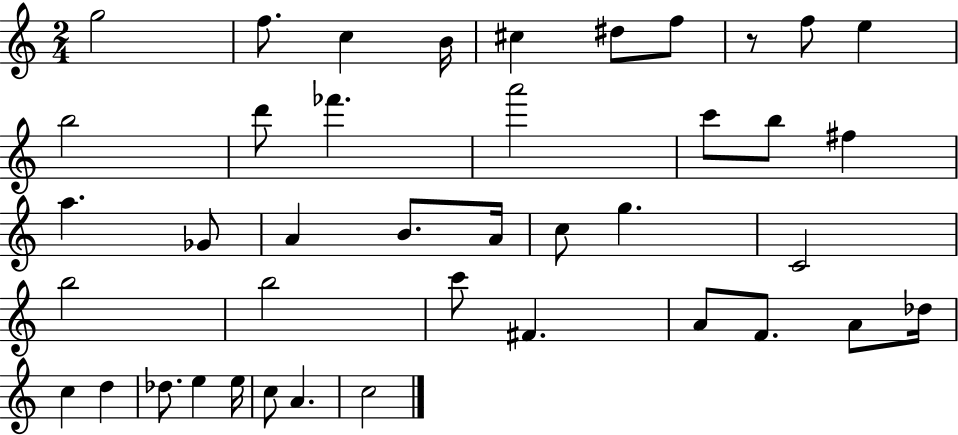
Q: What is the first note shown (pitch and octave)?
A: G5